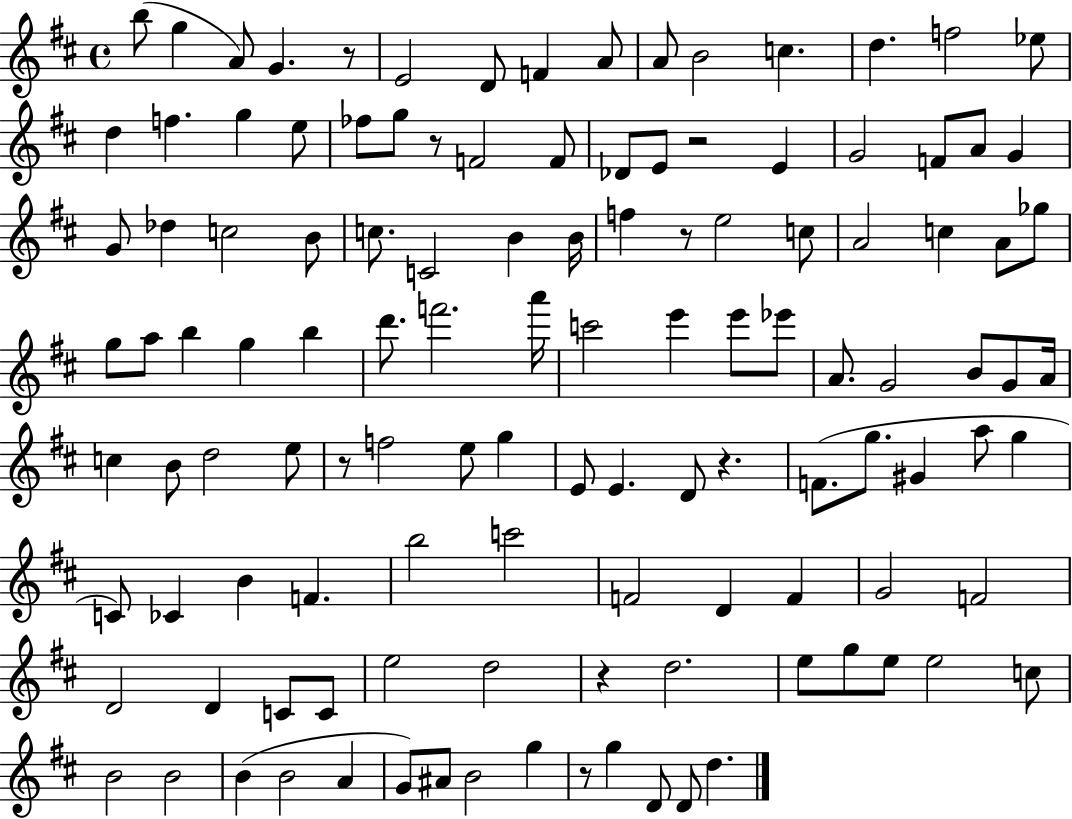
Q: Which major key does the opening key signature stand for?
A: D major